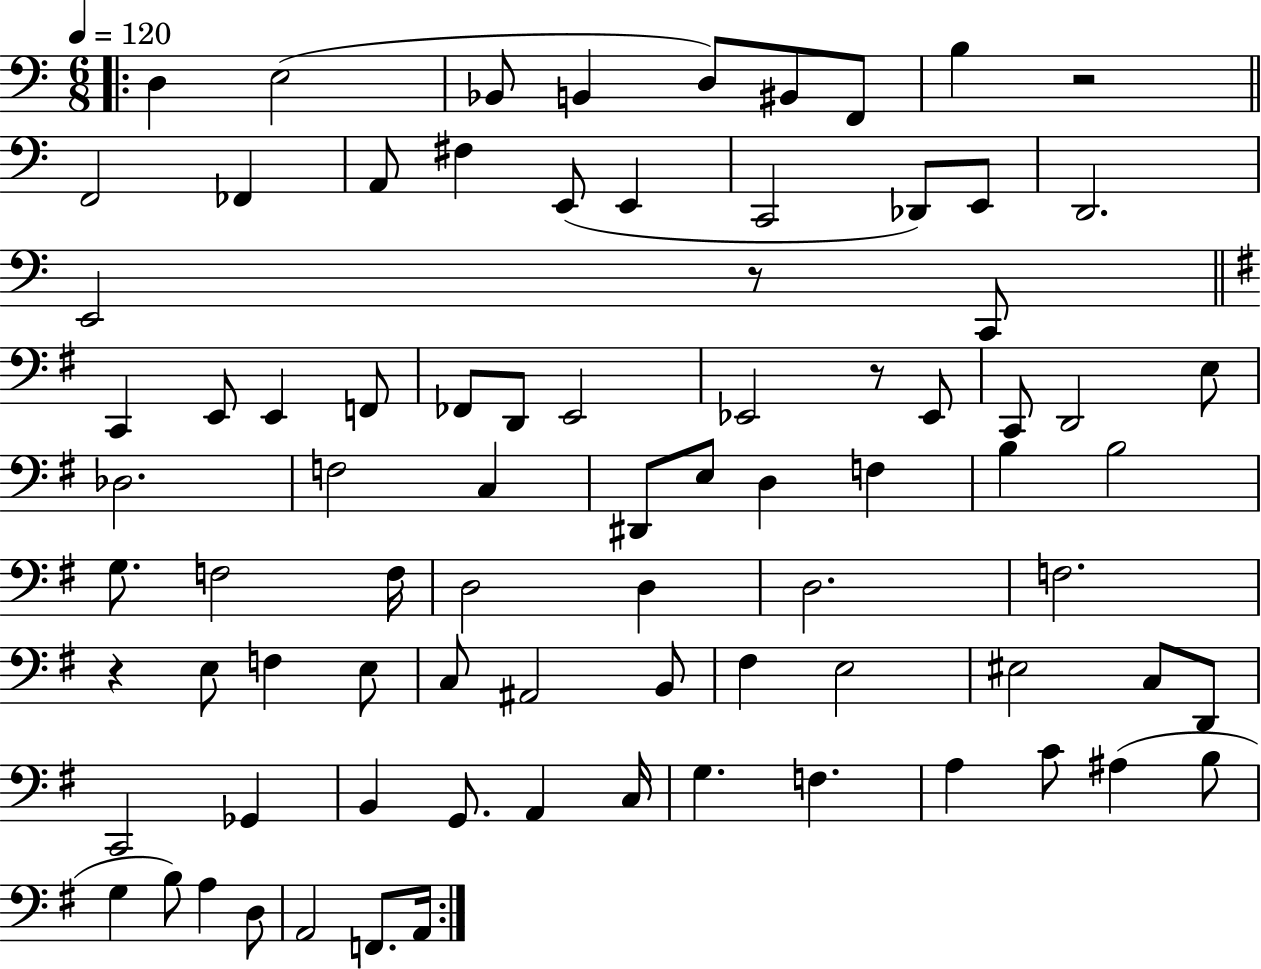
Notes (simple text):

D3/q E3/h Bb2/e B2/q D3/e B#2/e F2/e B3/q R/h F2/h Fb2/q A2/e F#3/q E2/e E2/q C2/h Db2/e E2/e D2/h. E2/h R/e C2/e C2/q E2/e E2/q F2/e Fb2/e D2/e E2/h Eb2/h R/e Eb2/e C2/e D2/h E3/e Db3/h. F3/h C3/q D#2/e E3/e D3/q F3/q B3/q B3/h G3/e. F3/h F3/s D3/h D3/q D3/h. F3/h. R/q E3/e F3/q E3/e C3/e A#2/h B2/e F#3/q E3/h E#3/h C3/e D2/e C2/h Gb2/q B2/q G2/e. A2/q C3/s G3/q. F3/q. A3/q C4/e A#3/q B3/e G3/q B3/e A3/q D3/e A2/h F2/e. A2/s